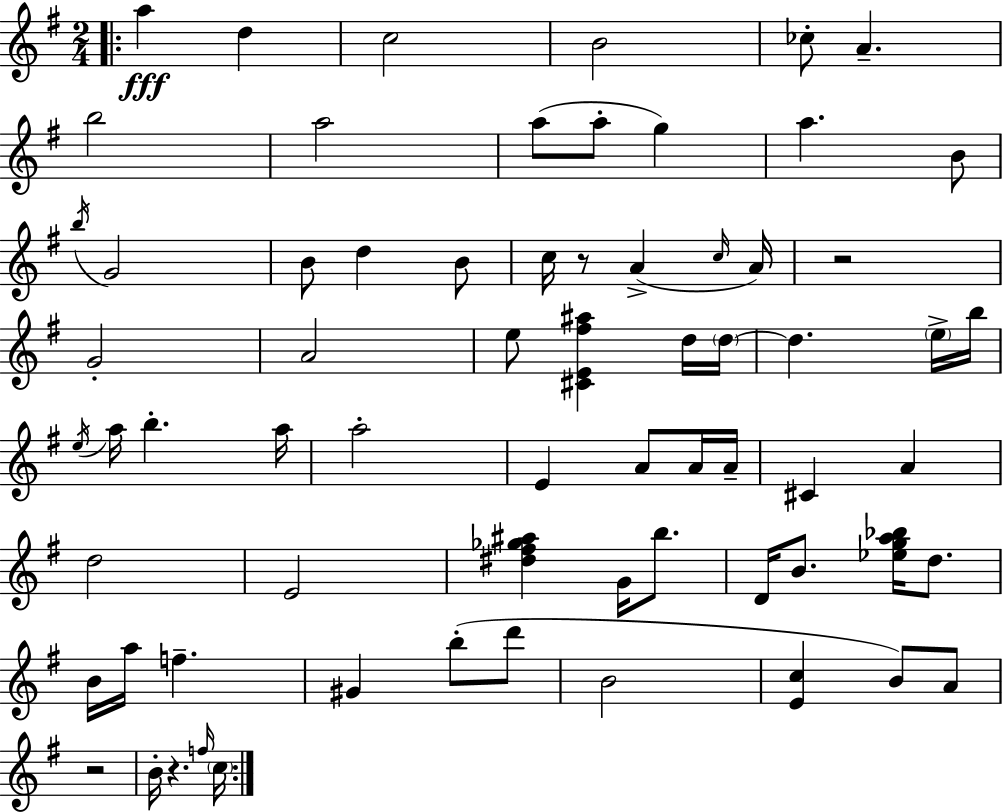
X:1
T:
M:2/4
L:1/8
K:G
|: !fff!a2 d2 | c4 | B4 | ._c !tenuto!A3 |
b4 | a4 | (a .a g2) | a3 B |
{/b/2} G4 | B d2 B | c/2 z (!accent!A2 {c/2} A/2) | z4 |
.G4 | A4 | e [^CEf^a]2 d/2 d/2- | d3 !accent!e/2 b/2 |
{/e/2} a/2 .b3 a/2 | .a4 | E2 A A/2 !tenuto!A/2 | ^C2 A2 |
d4 | E4 | [^df_g^a]2 =G/2 b3/2 | D/2 B3/2 [_ega_b]/2 d3/2 |
B/2 a/2 !tenuto!=f3 | ^G2 (.b d' | B4 | [Ec]2 B) A |
z4 | .B/2 z3 {=f/2} c/2 :|